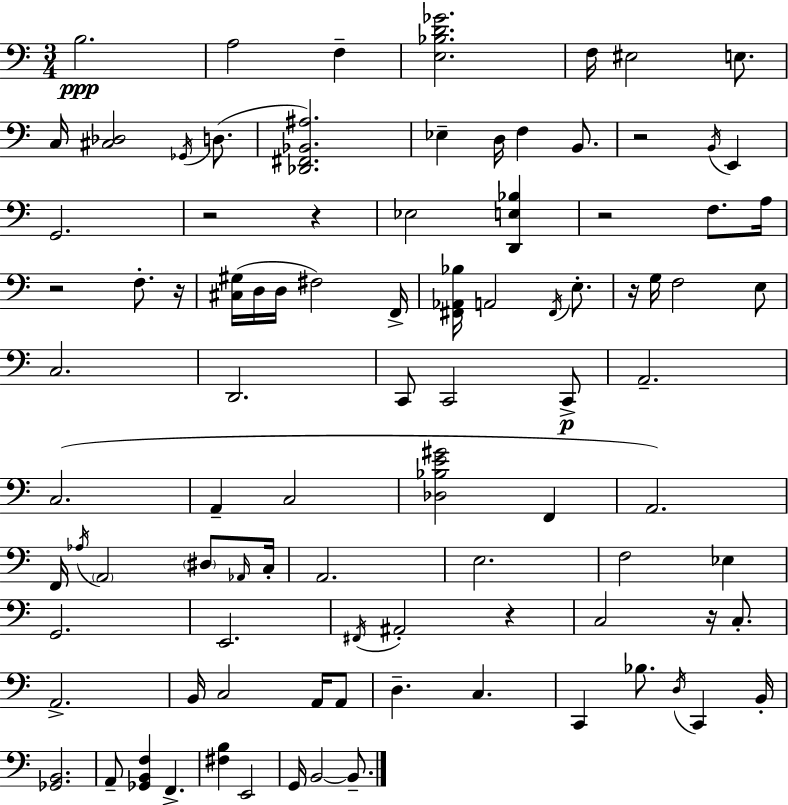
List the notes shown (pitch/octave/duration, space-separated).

B3/h. A3/h F3/q [E3,Bb3,D4,Gb4]/h. F3/s E#3/h E3/e. C3/s [C#3,Db3]/h {Gb2/s} D3/e. [Db2,F#2,Bb2,A#3]/h. Eb3/q D3/s F3/q B2/e. R/h {B2/s} E2/q G2/h. R/h R/q Eb3/h [D2,E3,Bb3]/q R/h F3/e. A3/s R/h F3/e. R/s [C#3,G#3]/s D3/s D3/s F#3/h F2/s [F#2,Ab2,Bb3]/s A2/h {F#2/s} E3/e. R/s G3/s F3/h E3/e C3/h. D2/h. C2/e C2/h C2/e A2/h. C3/h. A2/q C3/h [Db3,Bb3,E4,G#4]/h F2/q A2/h. F2/s {Ab3/s} A2/h D#3/e {Ab2/s} C3/s A2/h. E3/h. F3/h Eb3/q G2/h. E2/h. {F#2/s} A#2/h R/q C3/h R/s C3/e. A2/h. B2/s C3/h A2/s A2/e D3/q. C3/q. C2/q Bb3/e. {D3/s} C2/q B2/s [Gb2,B2]/h. A2/e [Gb2,B2,F3]/q F2/q. [F#3,B3]/q E2/h G2/s B2/h B2/e.